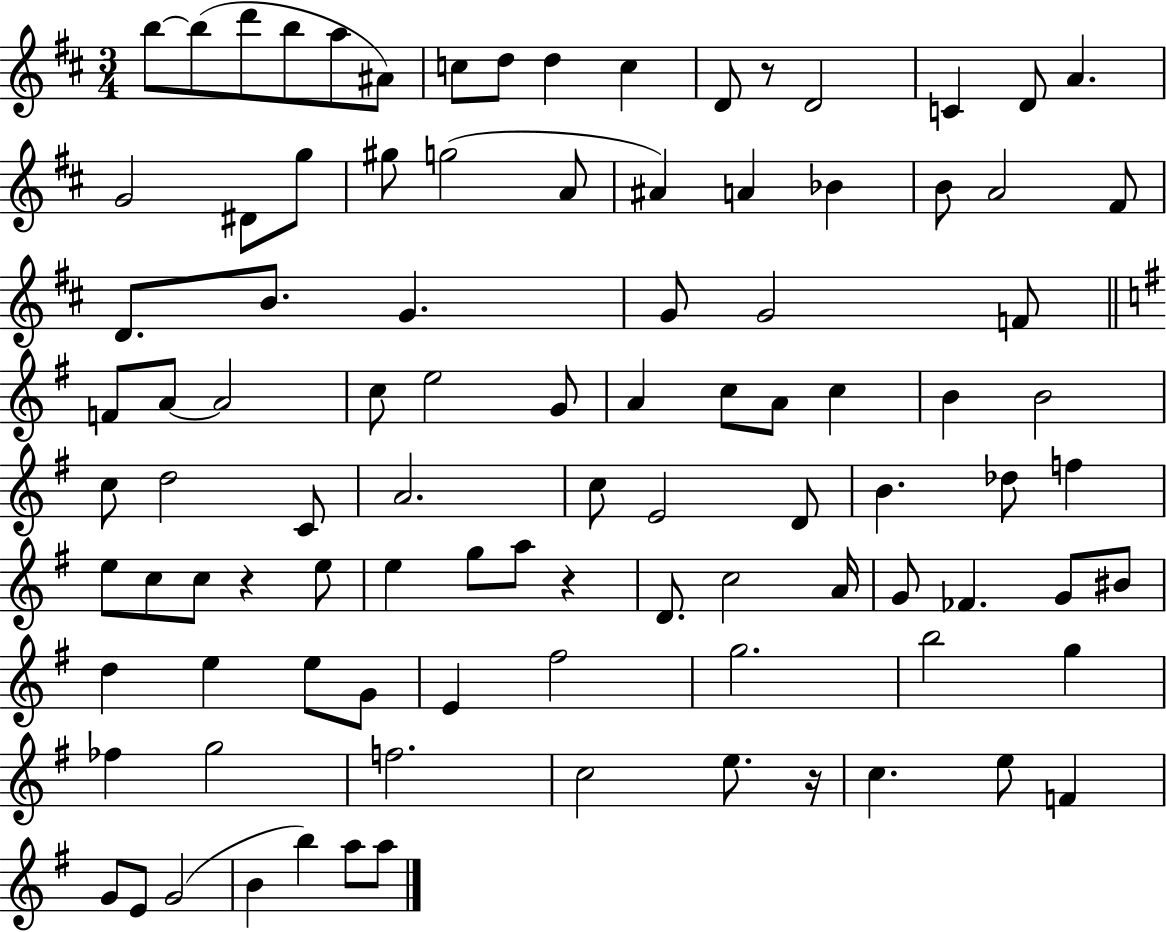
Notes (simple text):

B5/e B5/e D6/e B5/e A5/e A#4/e C5/e D5/e D5/q C5/q D4/e R/e D4/h C4/q D4/e A4/q. G4/h D#4/e G5/e G#5/e G5/h A4/e A#4/q A4/q Bb4/q B4/e A4/h F#4/e D4/e. B4/e. G4/q. G4/e G4/h F4/e F4/e A4/e A4/h C5/e E5/h G4/e A4/q C5/e A4/e C5/q B4/q B4/h C5/e D5/h C4/e A4/h. C5/e E4/h D4/e B4/q. Db5/e F5/q E5/e C5/e C5/e R/q E5/e E5/q G5/e A5/e R/q D4/e. C5/h A4/s G4/e Fb4/q. G4/e B#4/e D5/q E5/q E5/e G4/e E4/q F#5/h G5/h. B5/h G5/q Fb5/q G5/h F5/h. C5/h E5/e. R/s C5/q. E5/e F4/q G4/e E4/e G4/h B4/q B5/q A5/e A5/e